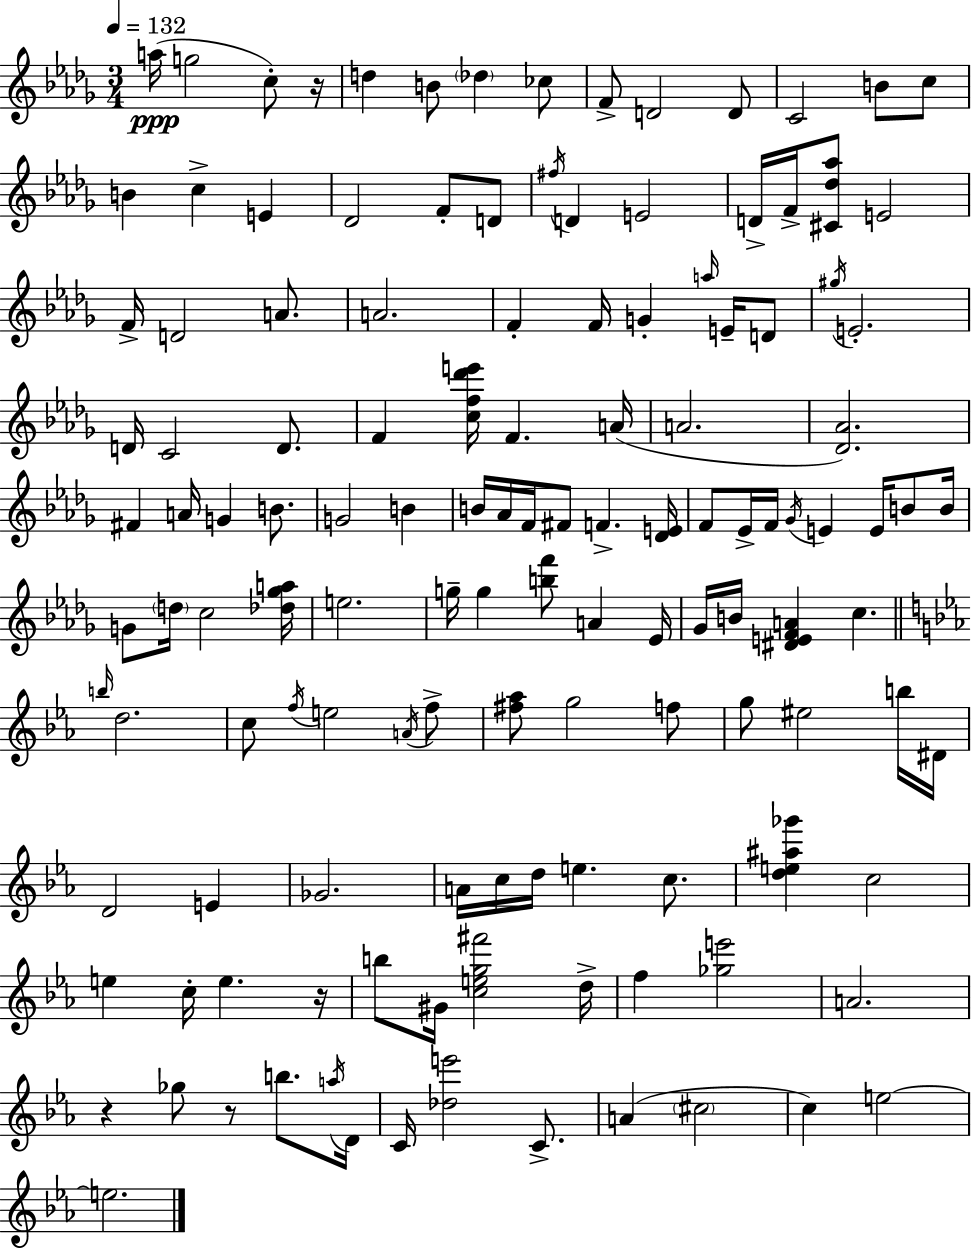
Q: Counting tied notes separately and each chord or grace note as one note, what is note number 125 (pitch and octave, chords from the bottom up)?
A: C5